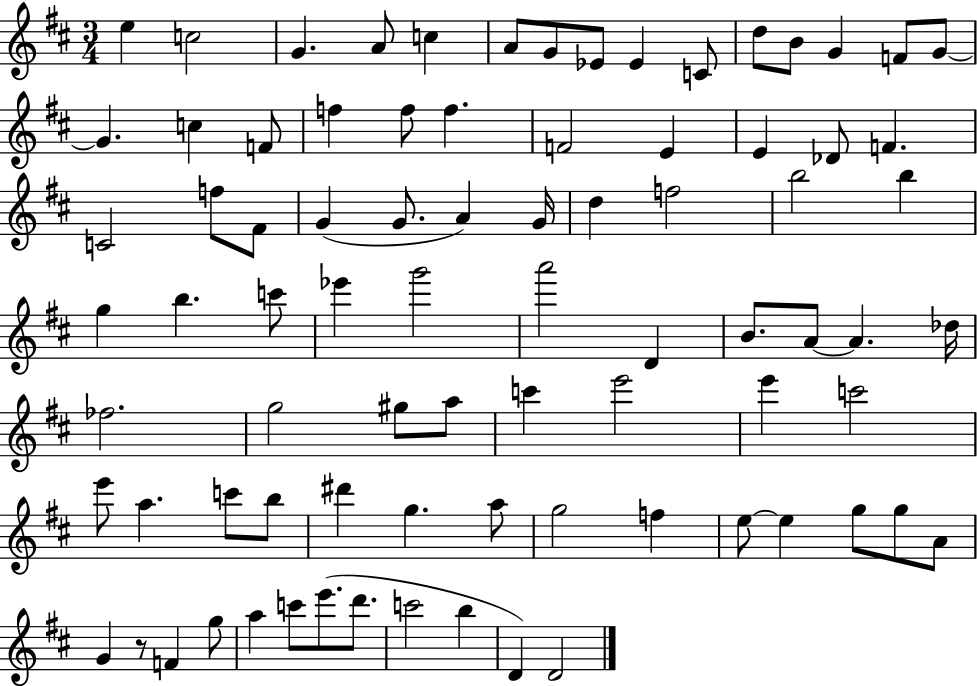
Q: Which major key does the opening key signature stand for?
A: D major